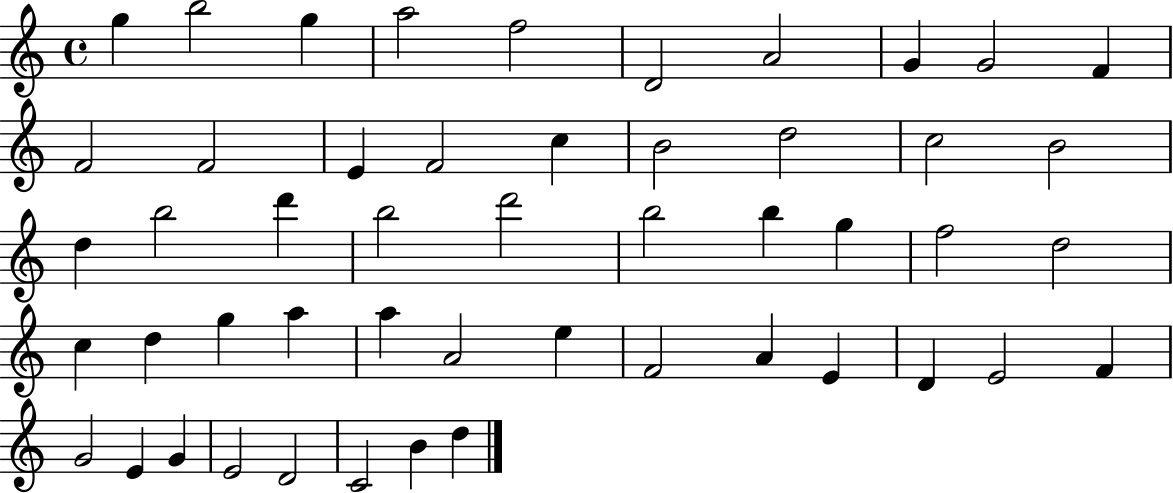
{
  \clef treble
  \time 4/4
  \defaultTimeSignature
  \key c \major
  g''4 b''2 g''4 | a''2 f''2 | d'2 a'2 | g'4 g'2 f'4 | \break f'2 f'2 | e'4 f'2 c''4 | b'2 d''2 | c''2 b'2 | \break d''4 b''2 d'''4 | b''2 d'''2 | b''2 b''4 g''4 | f''2 d''2 | \break c''4 d''4 g''4 a''4 | a''4 a'2 e''4 | f'2 a'4 e'4 | d'4 e'2 f'4 | \break g'2 e'4 g'4 | e'2 d'2 | c'2 b'4 d''4 | \bar "|."
}